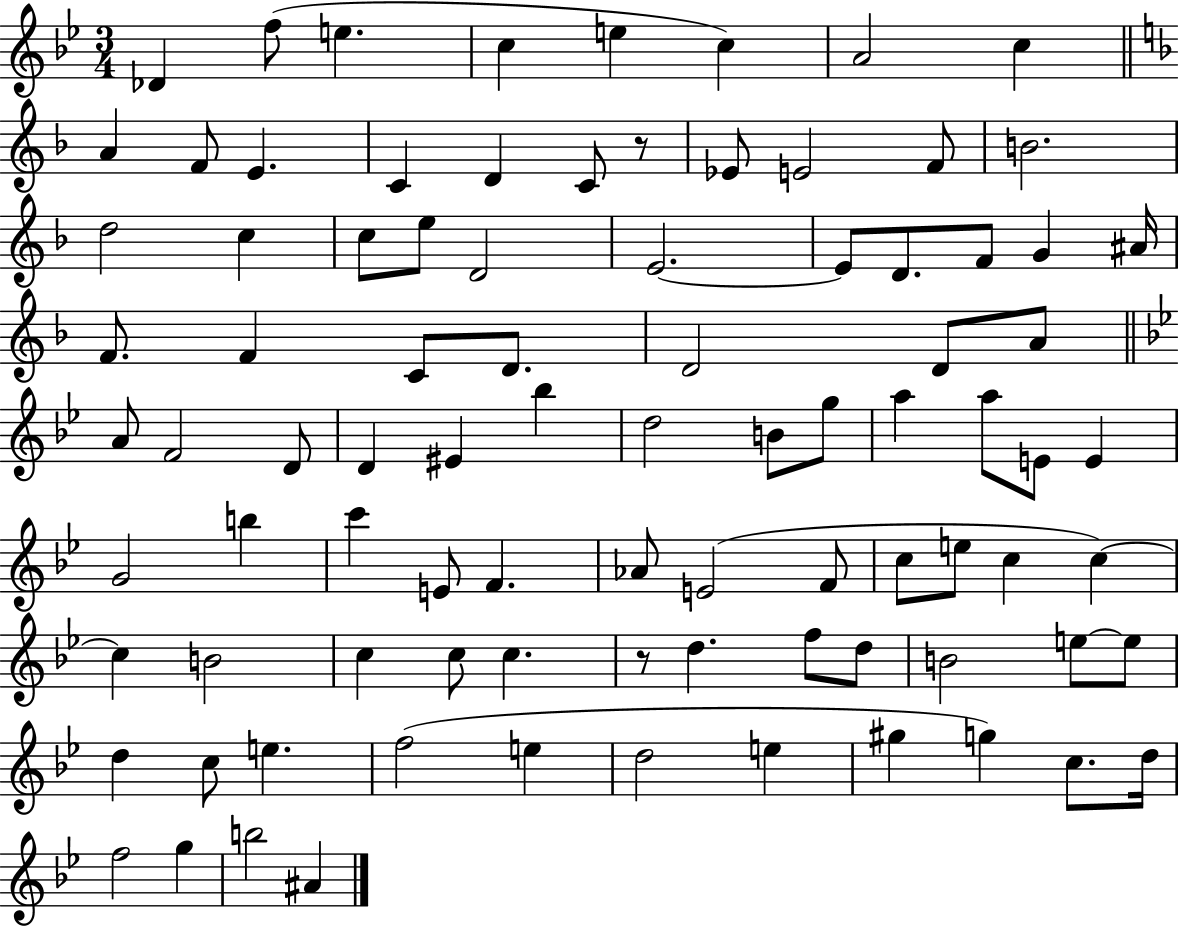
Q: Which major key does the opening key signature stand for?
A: Bb major